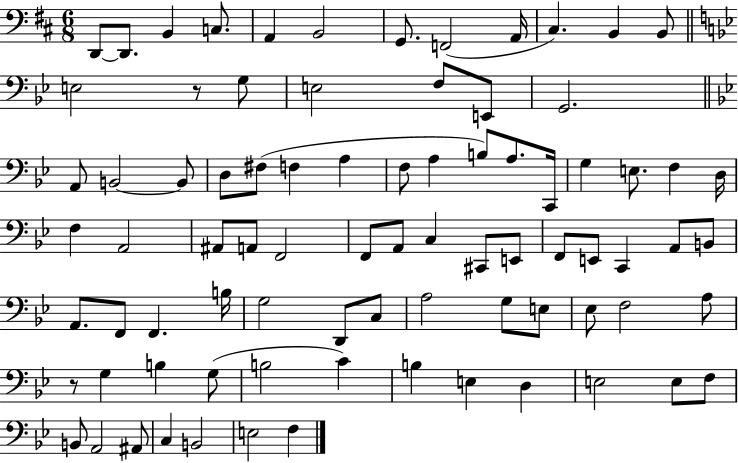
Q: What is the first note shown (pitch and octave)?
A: D2